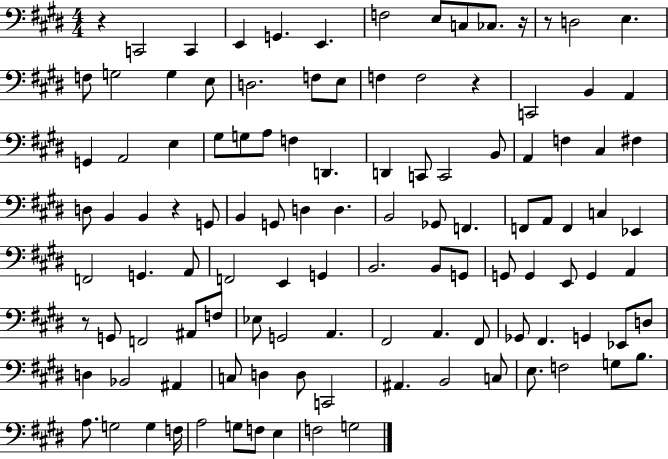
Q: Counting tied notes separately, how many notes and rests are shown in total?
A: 114